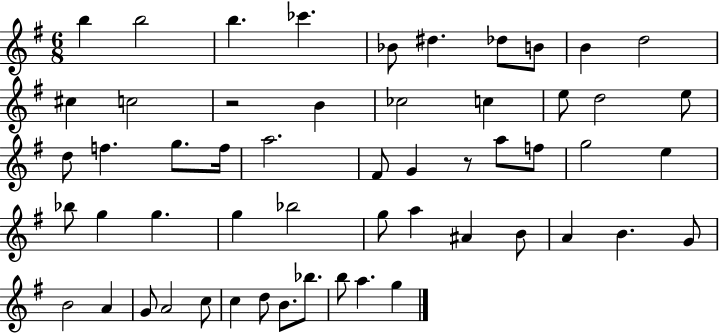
X:1
T:
M:6/8
L:1/8
K:G
b2 b4 | b3 _c'3 | _B ^d3 _d =B | B2 d4 |
^c2 =c4 | z4 B2 | _c4 =c2 | e d4 e |
d =f3 g3/2 =f/2 | a6 | F G2 z a =f | g4 e2 |
_b g2 g3 | g2 _b4 | g a2 ^A2 B | A2 B3 G |
B4 A2 | G A4 c | c2 d B3/2 _b3/2 | b a3 g2 |]